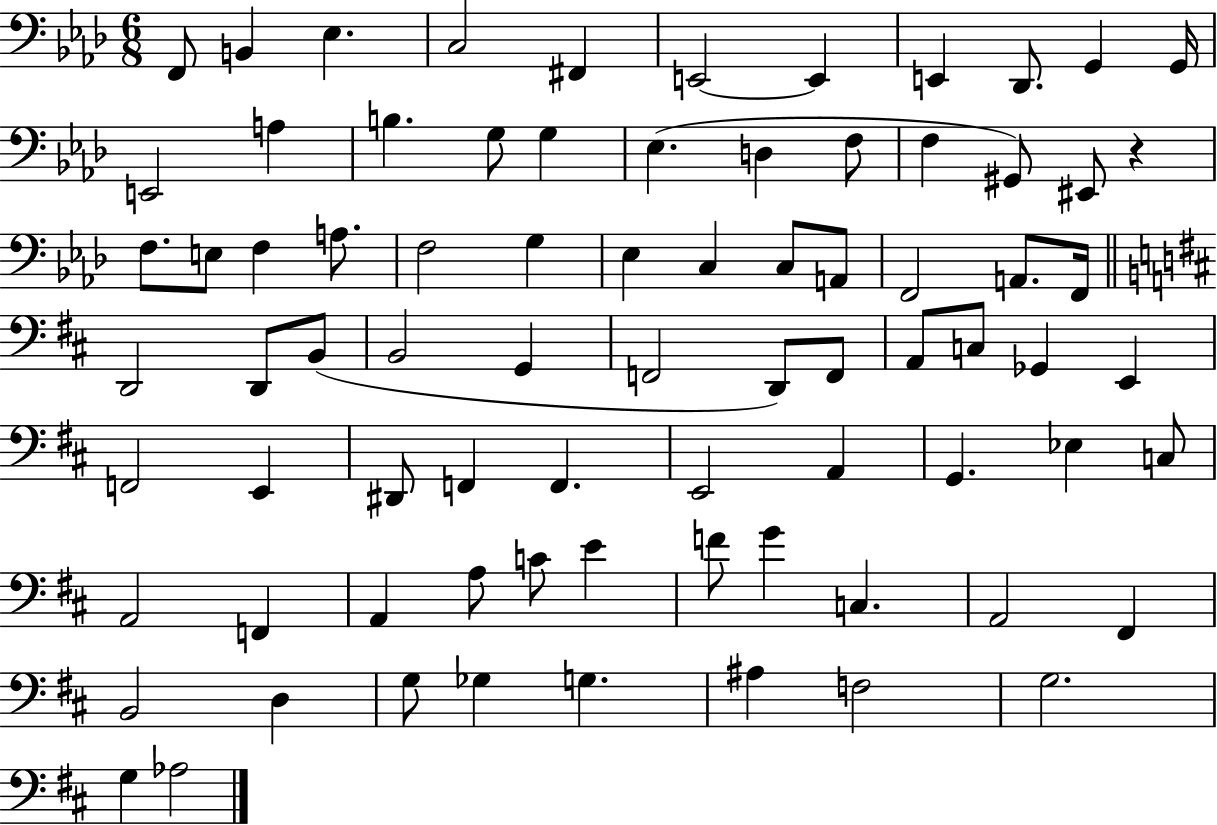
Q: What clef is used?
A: bass